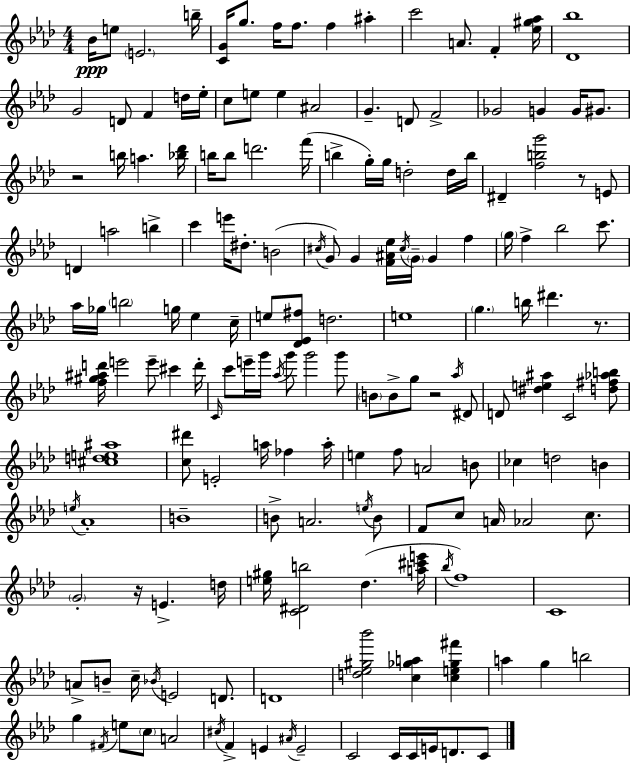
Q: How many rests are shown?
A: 5